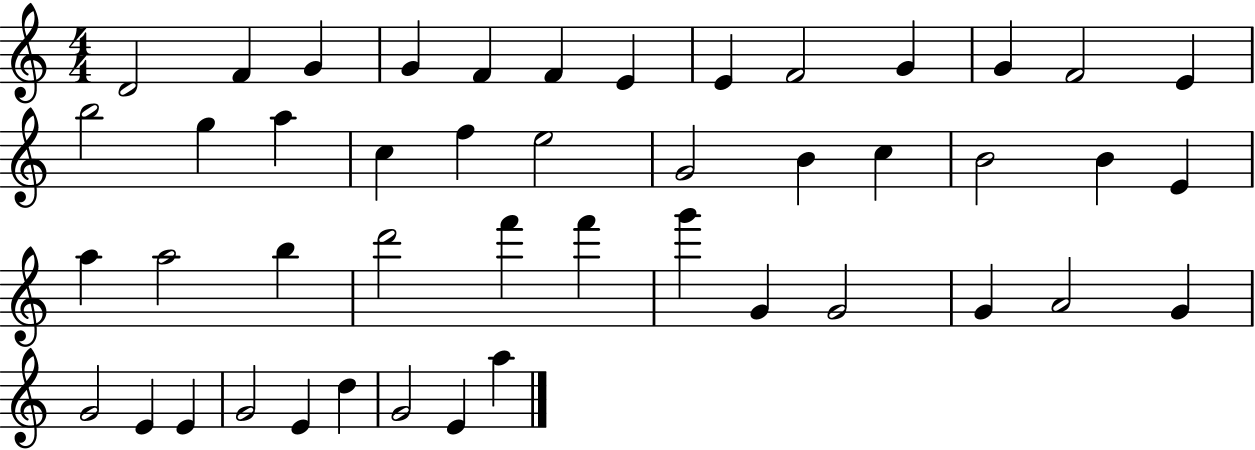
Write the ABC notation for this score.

X:1
T:
M:4/4
L:1/8
K:C
D4 F2 G2 | G2 F2 F2 E2 | E2 F4 G2 | G2 F4 E2 |
b4 g2 a2 | c2 f2 e4 | G4 B2 c2 | B4 B2 E2 |
a2 a4 b2 | d'4 f'2 f'2 | g'2 G2 G4 | G2 A4 G2 |
G4 E2 E2 | G4 E2 d2 | G4 E2 a2 |]